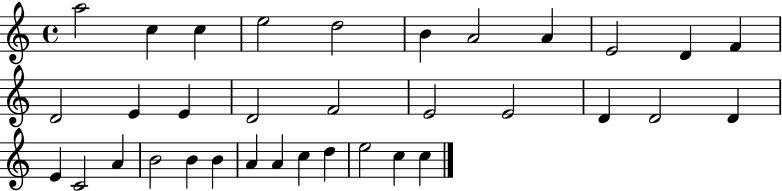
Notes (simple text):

A5/h C5/q C5/q E5/h D5/h B4/q A4/h A4/q E4/h D4/q F4/q D4/h E4/q E4/q D4/h F4/h E4/h E4/h D4/q D4/h D4/q E4/q C4/h A4/q B4/h B4/q B4/q A4/q A4/q C5/q D5/q E5/h C5/q C5/q